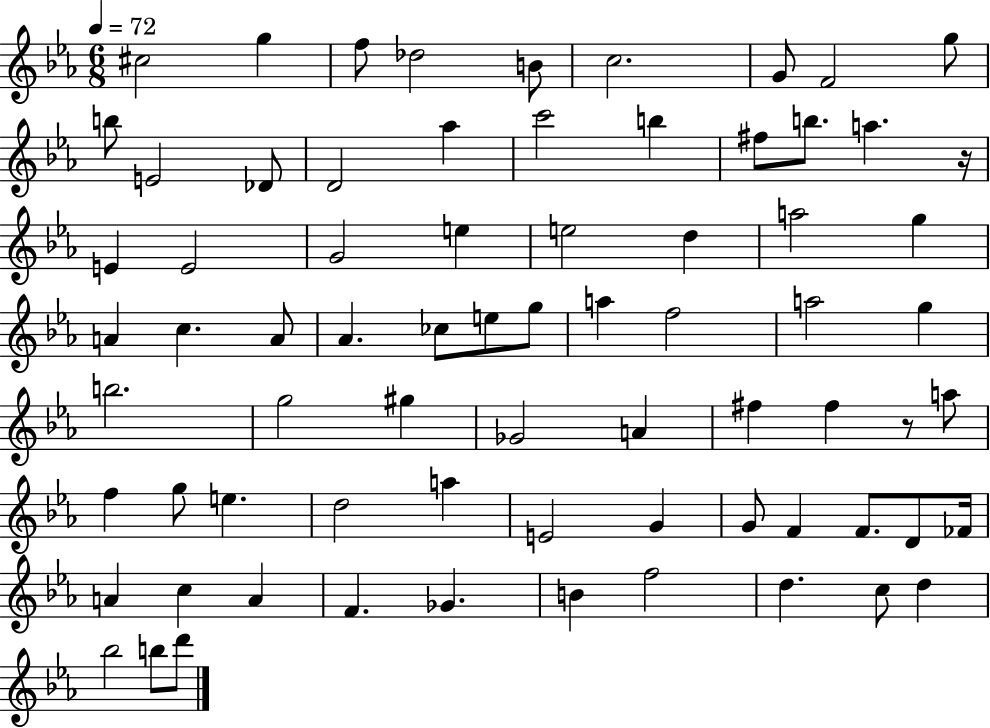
C#5/h G5/q F5/e Db5/h B4/e C5/h. G4/e F4/h G5/e B5/e E4/h Db4/e D4/h Ab5/q C6/h B5/q F#5/e B5/e. A5/q. R/s E4/q E4/h G4/h E5/q E5/h D5/q A5/h G5/q A4/q C5/q. A4/e Ab4/q. Cb5/e E5/e G5/e A5/q F5/h A5/h G5/q B5/h. G5/h G#5/q Gb4/h A4/q F#5/q F#5/q R/e A5/e F5/q G5/e E5/q. D5/h A5/q E4/h G4/q G4/e F4/q F4/e. D4/e Fb4/s A4/q C5/q A4/q F4/q. Gb4/q. B4/q F5/h D5/q. C5/e D5/q Bb5/h B5/e D6/e